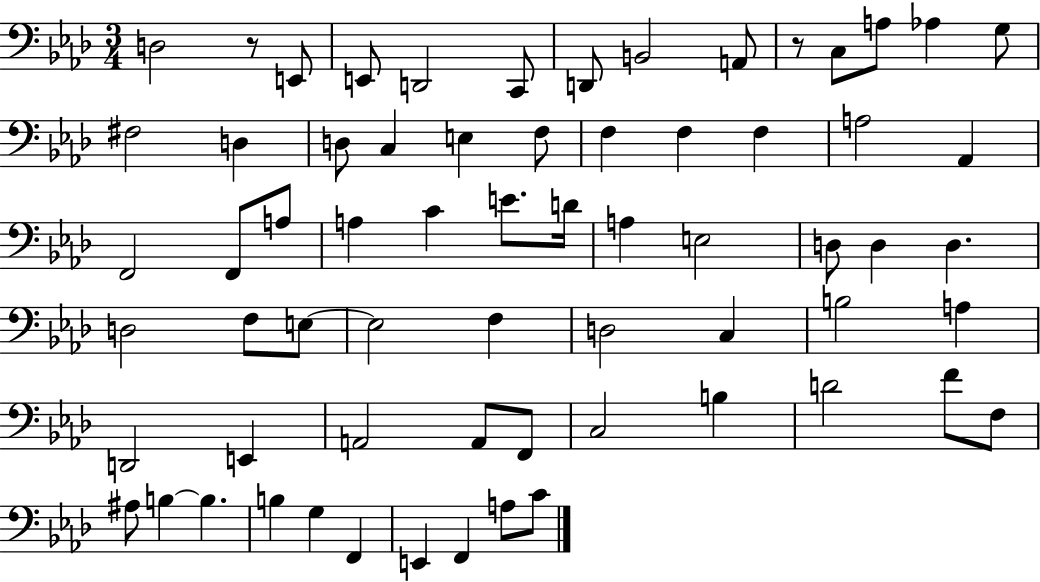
{
  \clef bass
  \numericTimeSignature
  \time 3/4
  \key aes \major
  d2 r8 e,8 | e,8 d,2 c,8 | d,8 b,2 a,8 | r8 c8 a8 aes4 g8 | \break fis2 d4 | d8 c4 e4 f8 | f4 f4 f4 | a2 aes,4 | \break f,2 f,8 a8 | a4 c'4 e'8. d'16 | a4 e2 | d8 d4 d4. | \break d2 f8 e8~ | e2 f4 | d2 c4 | b2 a4 | \break d,2 e,4 | a,2 a,8 f,8 | c2 b4 | d'2 f'8 f8 | \break ais8 b4~ b4. | b4 g4 f,4 | e,4 f,4 a8 c'8 | \bar "|."
}